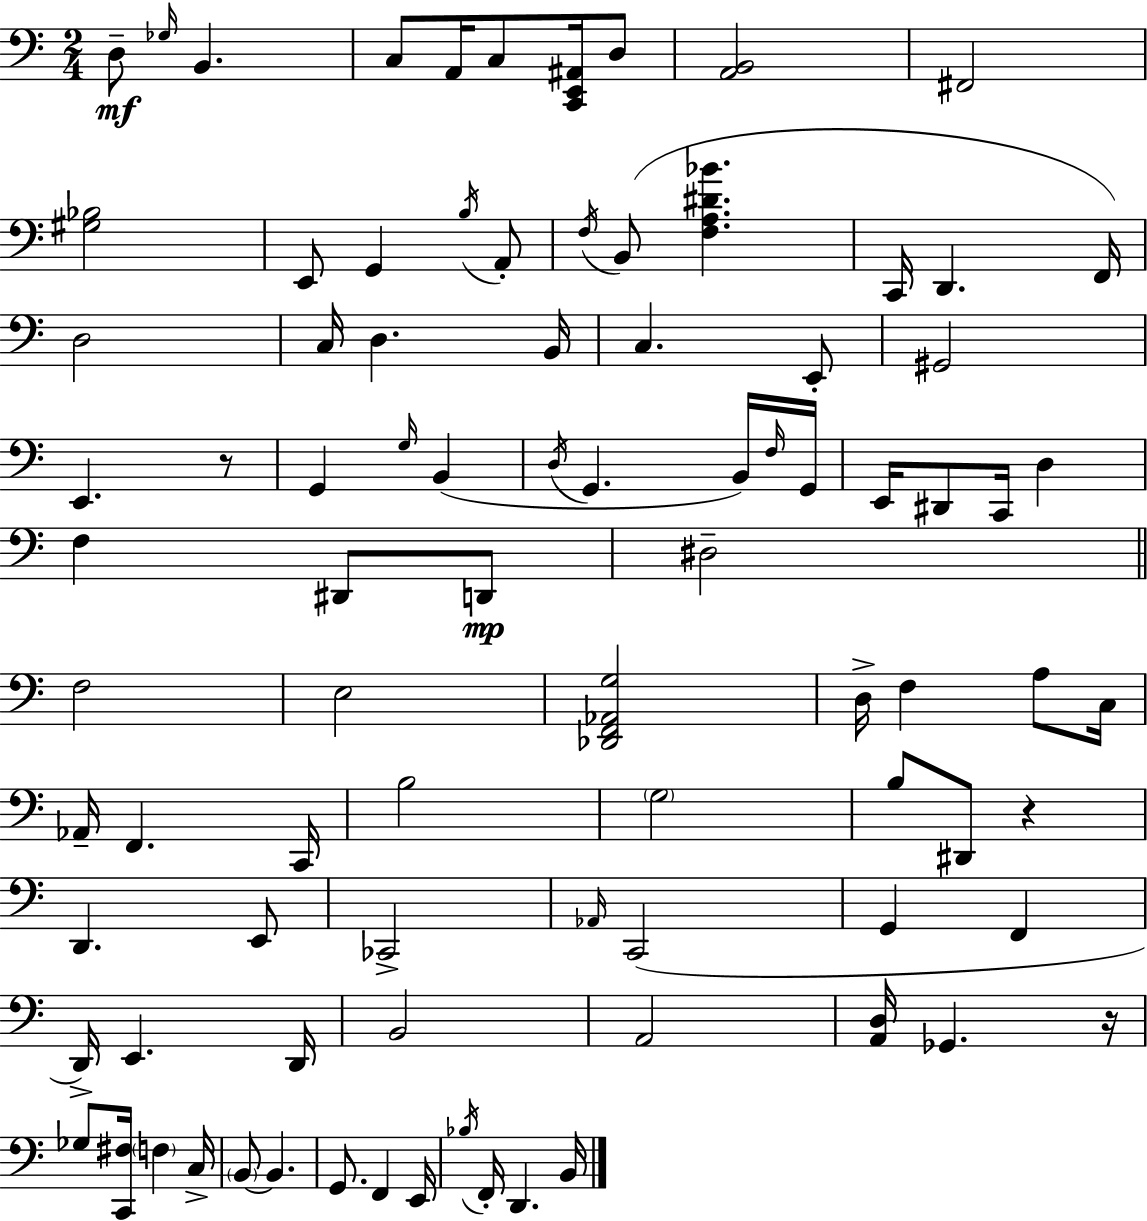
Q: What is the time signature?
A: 2/4